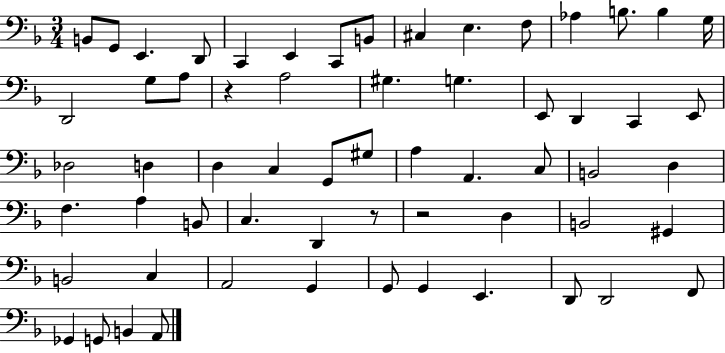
B2/e G2/e E2/q. D2/e C2/q E2/q C2/e B2/e C#3/q E3/q. F3/e Ab3/q B3/e. B3/q G3/s D2/h G3/e A3/e R/q A3/h G#3/q. G3/q. E2/e D2/q C2/q E2/e Db3/h D3/q D3/q C3/q G2/e G#3/e A3/q A2/q. C3/e B2/h D3/q F3/q. A3/q B2/e C3/q. D2/q R/e R/h D3/q B2/h G#2/q B2/h C3/q A2/h G2/q G2/e G2/q E2/q. D2/e D2/h F2/e Gb2/q G2/e B2/q A2/e